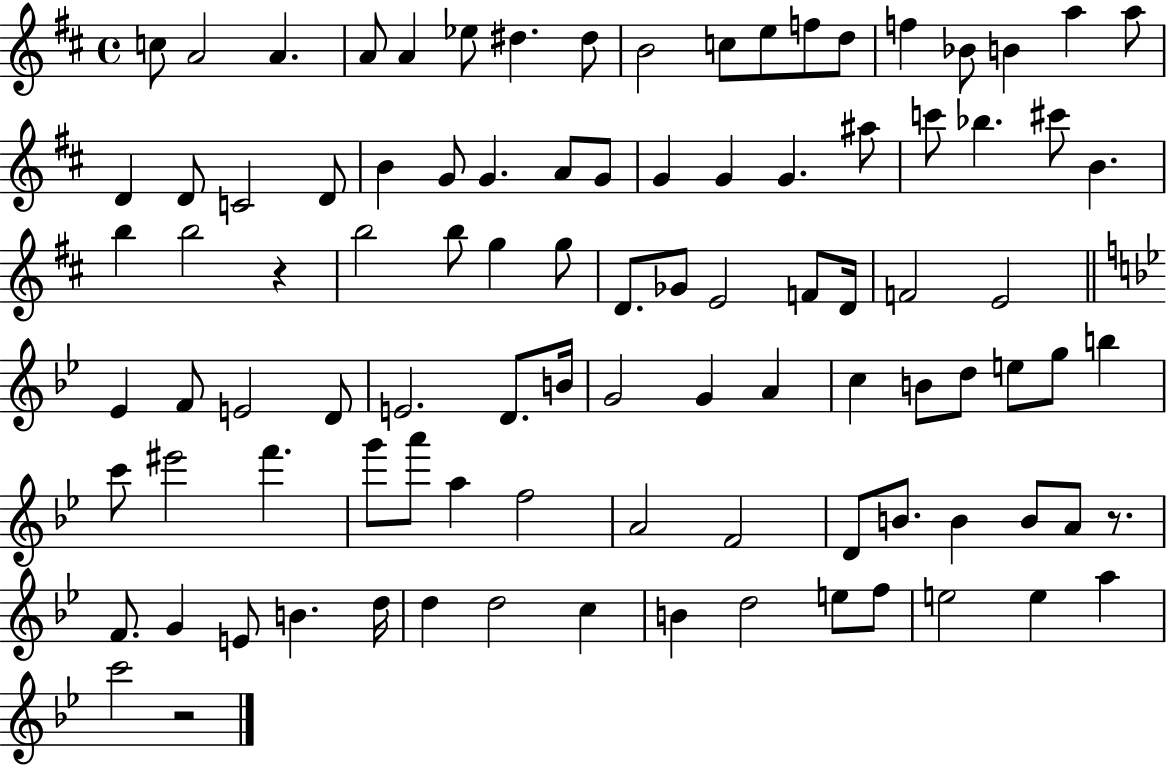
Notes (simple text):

C5/e A4/h A4/q. A4/e A4/q Eb5/e D#5/q. D#5/e B4/h C5/e E5/e F5/e D5/e F5/q Bb4/e B4/q A5/q A5/e D4/q D4/e C4/h D4/e B4/q G4/e G4/q. A4/e G4/e G4/q G4/q G4/q. A#5/e C6/e Bb5/q. C#6/e B4/q. B5/q B5/h R/q B5/h B5/e G5/q G5/e D4/e. Gb4/e E4/h F4/e D4/s F4/h E4/h Eb4/q F4/e E4/h D4/e E4/h. D4/e. B4/s G4/h G4/q A4/q C5/q B4/e D5/e E5/e G5/e B5/q C6/e E#6/h F6/q. G6/e A6/e A5/q F5/h A4/h F4/h D4/e B4/e. B4/q B4/e A4/e R/e. F4/e. G4/q E4/e B4/q. D5/s D5/q D5/h C5/q B4/q D5/h E5/e F5/e E5/h E5/q A5/q C6/h R/h